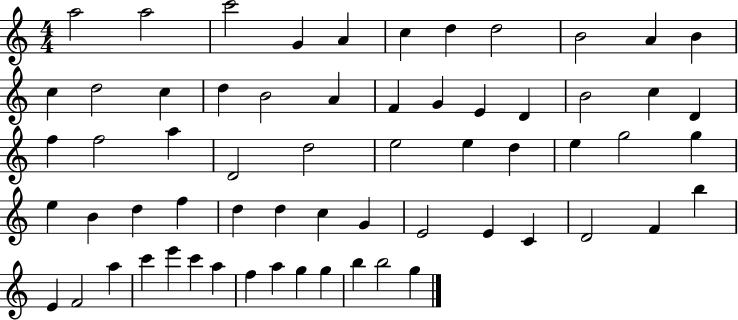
{
  \clef treble
  \numericTimeSignature
  \time 4/4
  \key c \major
  a''2 a''2 | c'''2 g'4 a'4 | c''4 d''4 d''2 | b'2 a'4 b'4 | \break c''4 d''2 c''4 | d''4 b'2 a'4 | f'4 g'4 e'4 d'4 | b'2 c''4 d'4 | \break f''4 f''2 a''4 | d'2 d''2 | e''2 e''4 d''4 | e''4 g''2 g''4 | \break e''4 b'4 d''4 f''4 | d''4 d''4 c''4 g'4 | e'2 e'4 c'4 | d'2 f'4 b''4 | \break e'4 f'2 a''4 | c'''4 e'''4 c'''4 a''4 | f''4 a''4 g''4 g''4 | b''4 b''2 g''4 | \break \bar "|."
}